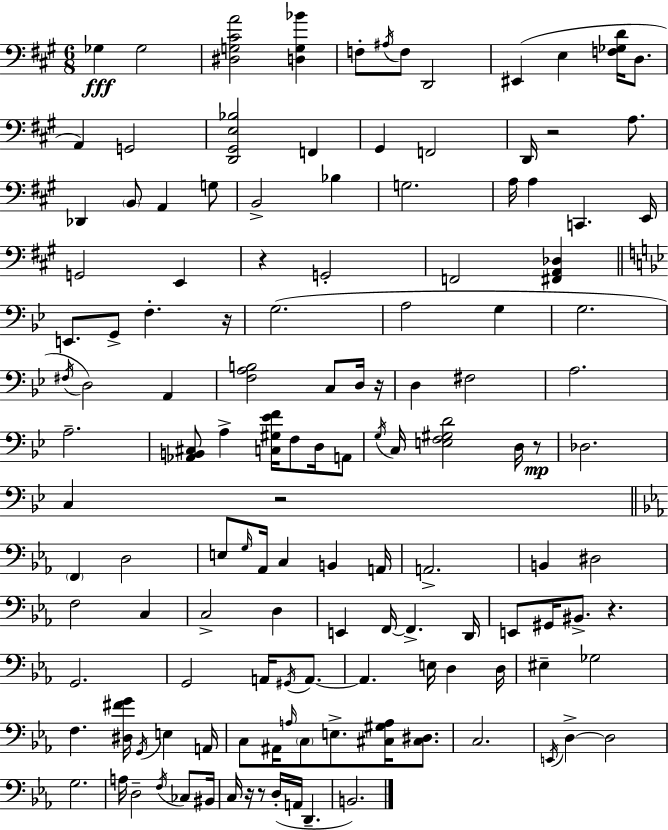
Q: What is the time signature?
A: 6/8